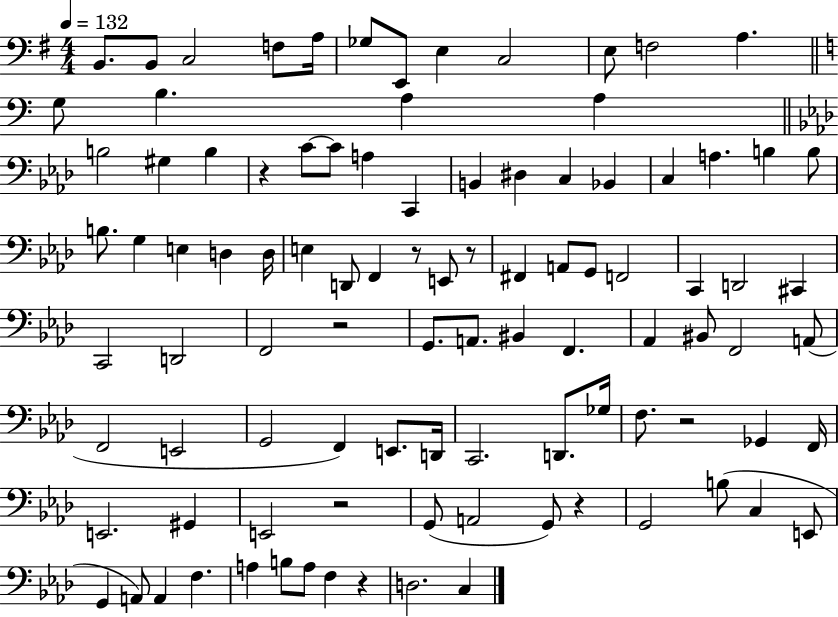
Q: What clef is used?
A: bass